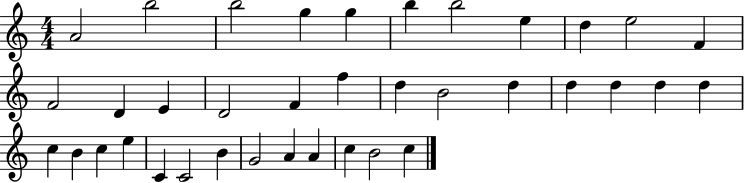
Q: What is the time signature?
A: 4/4